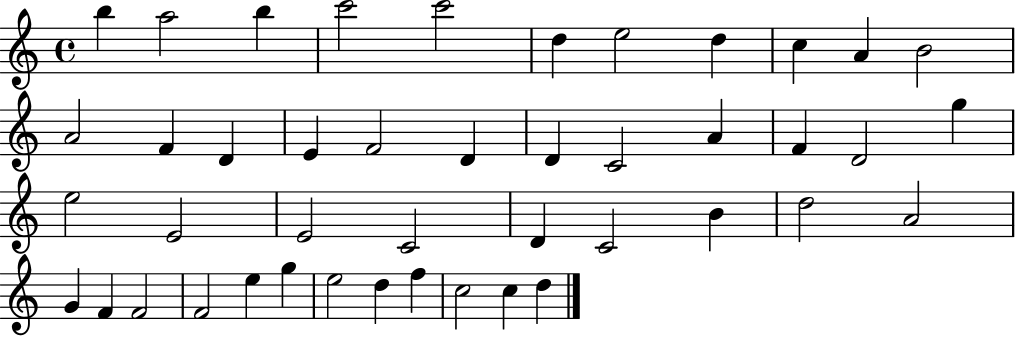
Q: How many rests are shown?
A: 0